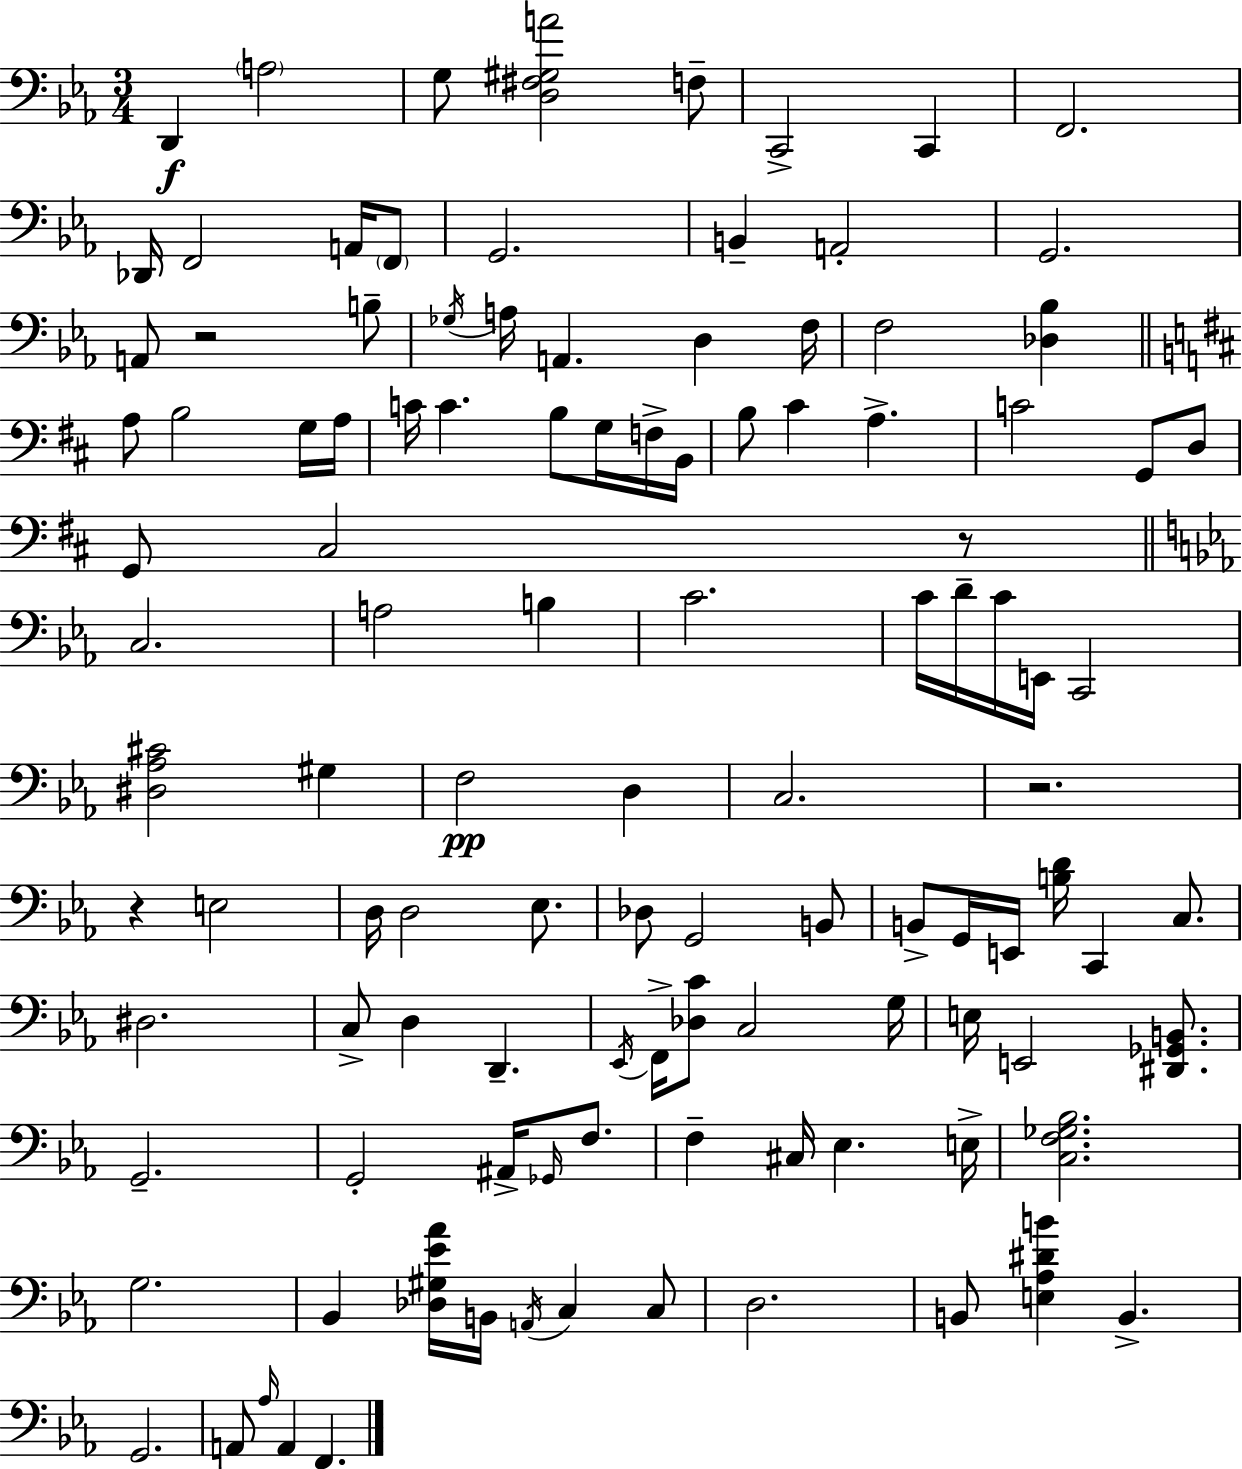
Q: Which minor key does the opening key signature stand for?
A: C minor